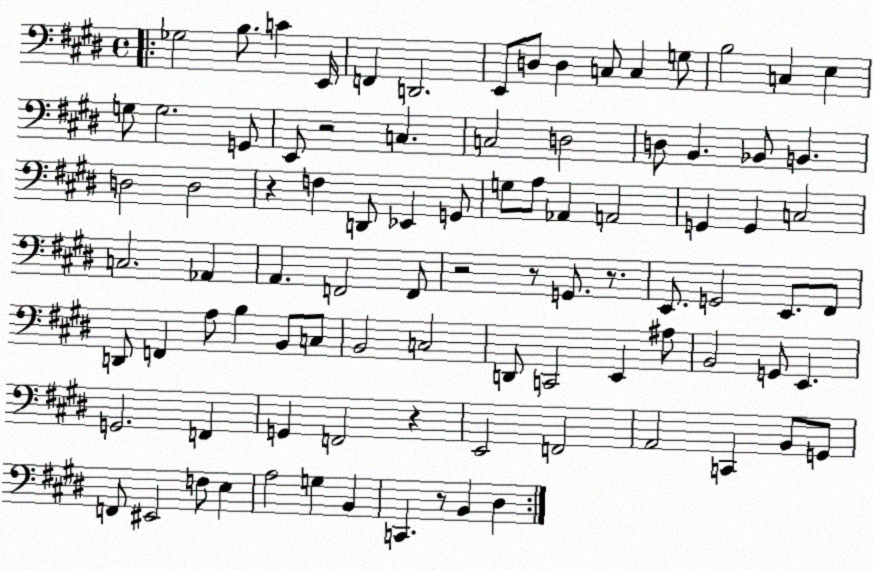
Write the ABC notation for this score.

X:1
T:
M:C
L:1/8
K:E clef=bass
|: _G,4 B,3/2 =C2 E,,/2 | =F,,2 =D,,6 | E,, =D, =D,2 =C, =C,2 =G, | B,4 =C,2 E,2 |
=G, =G,6 =G,, | E,, z4 =C,3 | =C,4 =D,4 | =D, B,,3 _B,, =B,,3 |
=D,4 =D,4 | z2 =F,2 =D,, _E,,2 =G,, | =G, A, _A,,2 =A,,4 | =G,,2 =G,,2 =C,4 |
=C,6 _A,,2 | A,,3 =F,,4 =F,, | z4 z =G,,3/2 z3/2 | E,,3/2 =G,,4 E,,3/2 F,, |
=D,, =F,,2 A, B,2 B,, =C, | B,,4 =C,4 | =D,, =C,,4 E,,2 ^A, | B,,4 =G,, E,,3 |
=G,,6 =F,,2 | =G,,2 =F,,4 z2 | E,,4 =F,,4 | A,,4 =C,,2 B,, =G,, |
=F,, ^E,,4 =F, =E,2 | A,4 =G,2 B,,2 | =C,,3 z B,,2 D,2 :|